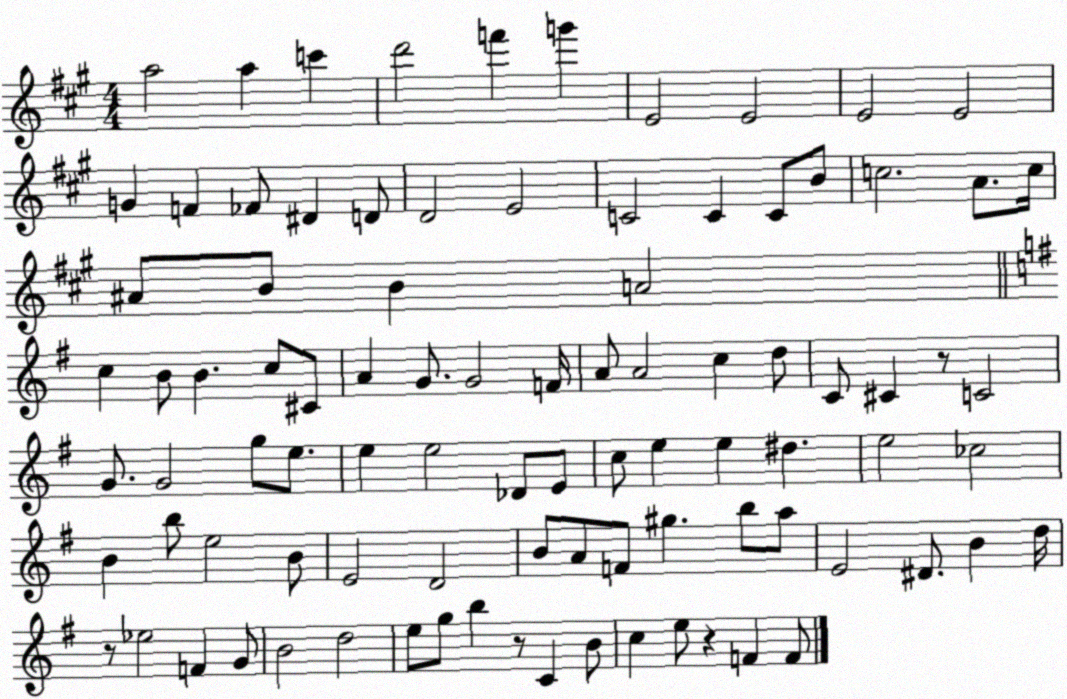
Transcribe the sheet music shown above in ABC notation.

X:1
T:
M:4/4
L:1/8
K:A
a4 a2 =c'2 | d'4 =f'2 =g'2 | E4 E4 | E4 E4 |
=G2 =F2 _F ^D2 =D | D4 E4 | =C4 =C2 =C B | =c6 A3/2 =c/2 |
^A B B2 =A4 ||
K:G
c2 B B3 c ^C | A2 G3/2 G4 =F/2 | A A4 c2 d | C ^C2 z =C4 |
G3/2 G4 g e3/2 | e2 e4 _D E | c e2 e2 ^d3 | e4 _c4 |
B2 b e4 B | E4 D4 | B A =F ^g3 b a | E4 ^D3/2 B2 =d/2 |
z _e4 =F2 G | B4 d4 | e g b2 z C2 B | c2 e z2 =F2 =F |]